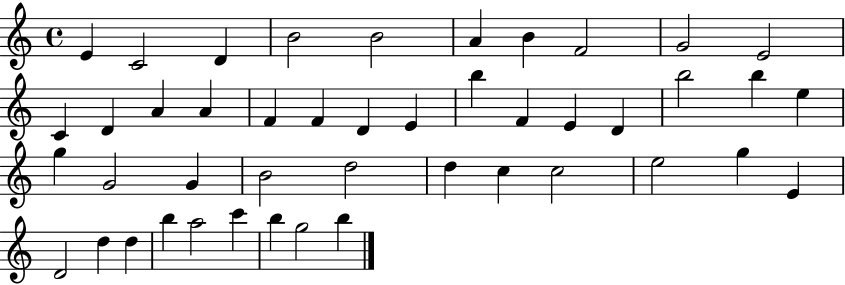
X:1
T:
M:C
L:1/8
K:C
E2 C4 D2 | B4 B4 | A2 B2 F4 | G4 E4 |
C2 D2 A2 A2 | F2 F2 D2 E2 | b2 F2 E2 D2 | b4 b2 e2 |
g2 G4 G2 | B4 d4 | d2 c2 c4 | e4 g2 E2 |
D4 d2 d2 | b2 a4 c'2 | b2 g4 b2 |]